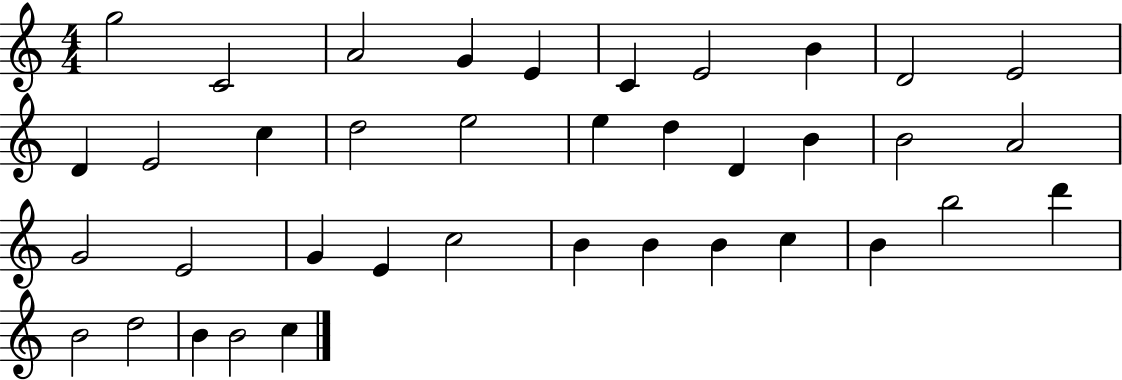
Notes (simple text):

G5/h C4/h A4/h G4/q E4/q C4/q E4/h B4/q D4/h E4/h D4/q E4/h C5/q D5/h E5/h E5/q D5/q D4/q B4/q B4/h A4/h G4/h E4/h G4/q E4/q C5/h B4/q B4/q B4/q C5/q B4/q B5/h D6/q B4/h D5/h B4/q B4/h C5/q